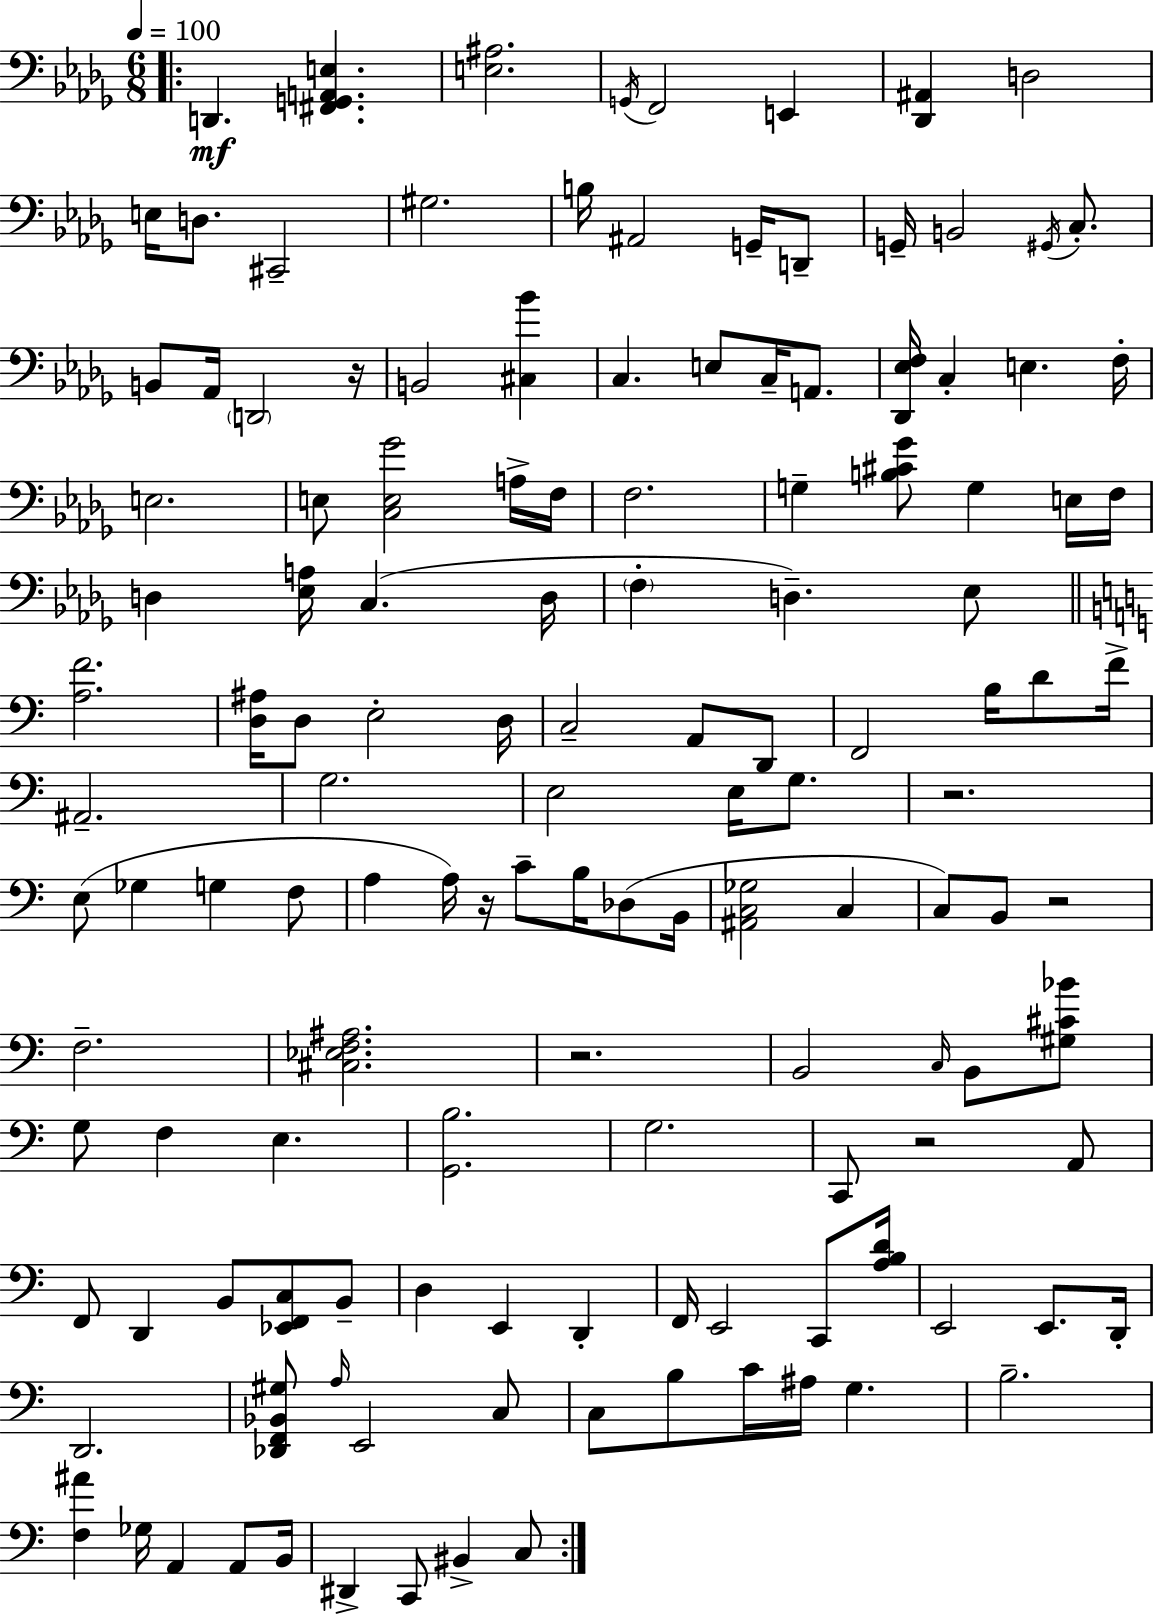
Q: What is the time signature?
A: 6/8